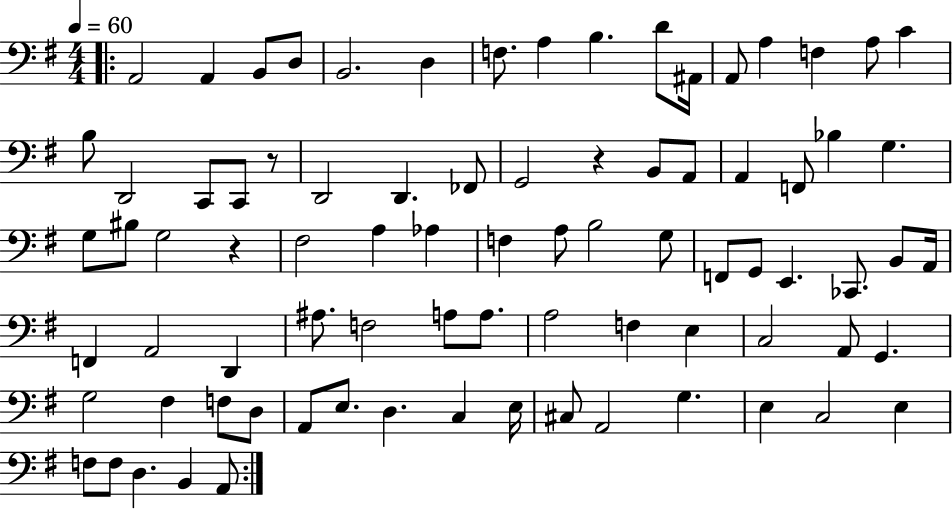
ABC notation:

X:1
T:
M:4/4
L:1/8
Q:1/4=60
K:G clef=bass
|: A,,4 A,,2 B,, D, | B,,6 D,2 | =F,3/2 A,2 B,3 D ^A,,/2 | A,, A,2 =F,2 A, C2 |
B, D,,4 C,, C,, z | D,,4 D,,3 _F,, | G,,4 z2 B,, A,, | A,,2 =F,, _B,2 G,3 |
G, ^B, G,4 z2 | F,4 A,2 _A,2 | =F,2 A, B,4 G, | =F,, G,, E,,3 _C,,3/2 B,, A,,/2 |
=F,,2 A,,4 D,,2 | ^A,3/2 =F,4 =A, =A,3/2 | A,4 =F,2 E,2 | C,4 A,, G,,3 |
G,4 F,2 =F, D, | A,, E,3/2 D,3 C,2 E,/2 | ^C, A,,4 G,3 | E,2 C,4 E,2 |
=F, =F, D,3 B,,2 A,, :|